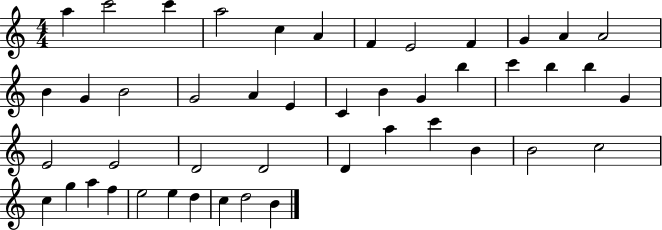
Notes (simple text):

A5/q C6/h C6/q A5/h C5/q A4/q F4/q E4/h F4/q G4/q A4/q A4/h B4/q G4/q B4/h G4/h A4/q E4/q C4/q B4/q G4/q B5/q C6/q B5/q B5/q G4/q E4/h E4/h D4/h D4/h D4/q A5/q C6/q B4/q B4/h C5/h C5/q G5/q A5/q F5/q E5/h E5/q D5/q C5/q D5/h B4/q